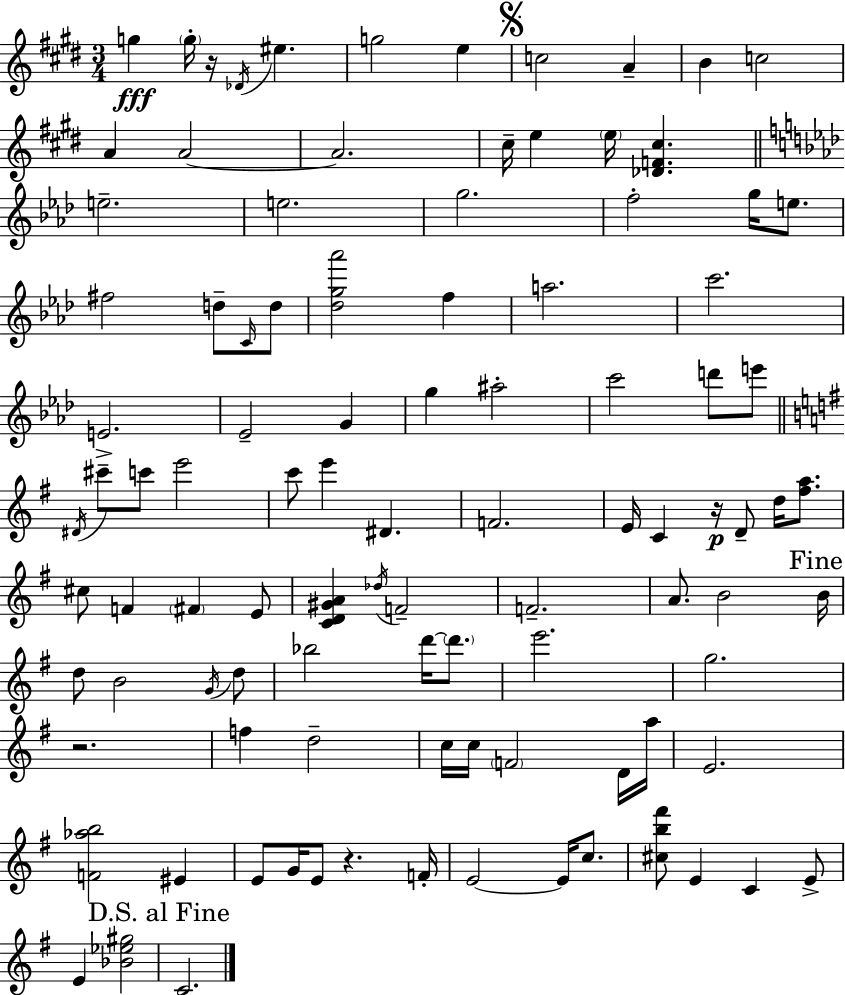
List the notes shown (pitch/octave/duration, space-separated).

G5/q G5/s R/s {Db4/s} E#5/q. G5/h E5/q C5/h A4/q B4/q C5/h A4/q A4/h A4/h. C#5/s E5/q E5/s [Db4,F4,C#5]/q. E5/h. E5/h. G5/h. F5/h G5/s E5/e. F#5/h D5/e {C4/s} D5/e [Db5,G5,Ab6]/h F5/q A5/h. C6/h. E4/h. Eb4/h G4/q G5/q A#5/h C6/h D6/e E6/e {D#4/s} C#6/e C6/e E6/h C6/e E6/q D#4/q. F4/h. E4/s C4/q R/s D4/e D5/s [F#5,A5]/e. C#5/e F4/q F#4/q E4/e [C4,D4,G#4,A4]/q {Db5/s} F4/h F4/h. A4/e. B4/h B4/s D5/e B4/h {G4/s} D5/e Bb5/h D6/s D6/e. E6/h. G5/h. R/h. F5/q D5/h C5/s C5/s F4/h D4/s A5/s E4/h. [F4,Ab5,B5]/h E#4/q E4/e G4/s E4/e R/q. F4/s E4/h E4/s C5/e. [C#5,B5,F#6]/e E4/q C4/q E4/e E4/q [Bb4,Eb5,G#5]/h C4/h.